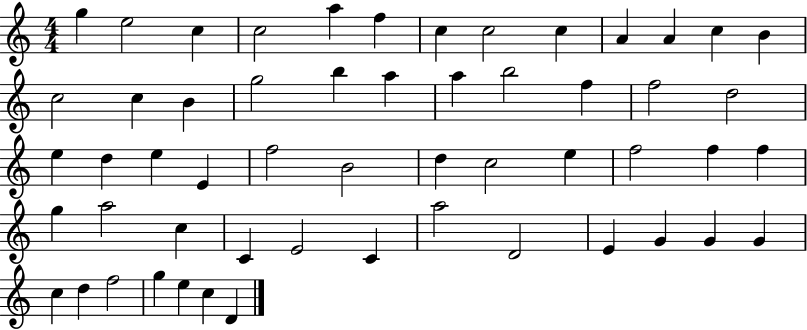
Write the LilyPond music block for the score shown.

{
  \clef treble
  \numericTimeSignature
  \time 4/4
  \key c \major
  g''4 e''2 c''4 | c''2 a''4 f''4 | c''4 c''2 c''4 | a'4 a'4 c''4 b'4 | \break c''2 c''4 b'4 | g''2 b''4 a''4 | a''4 b''2 f''4 | f''2 d''2 | \break e''4 d''4 e''4 e'4 | f''2 b'2 | d''4 c''2 e''4 | f''2 f''4 f''4 | \break g''4 a''2 c''4 | c'4 e'2 c'4 | a''2 d'2 | e'4 g'4 g'4 g'4 | \break c''4 d''4 f''2 | g''4 e''4 c''4 d'4 | \bar "|."
}